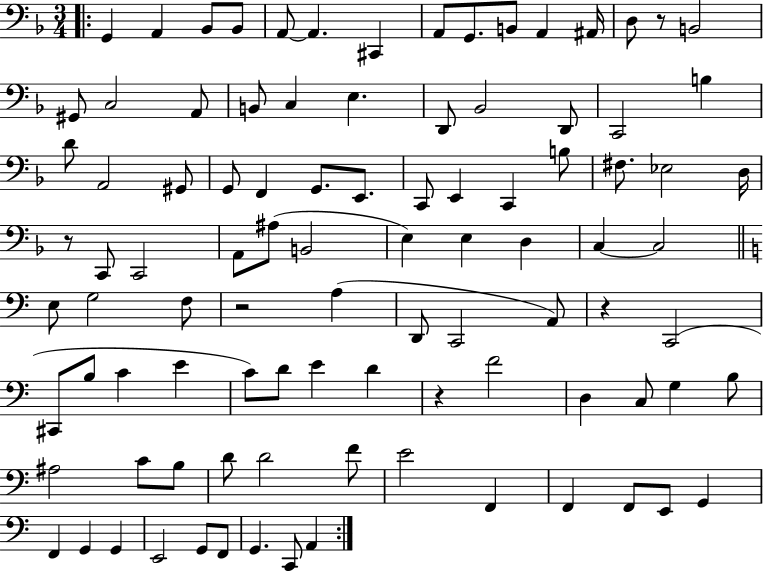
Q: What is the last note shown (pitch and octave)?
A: A2